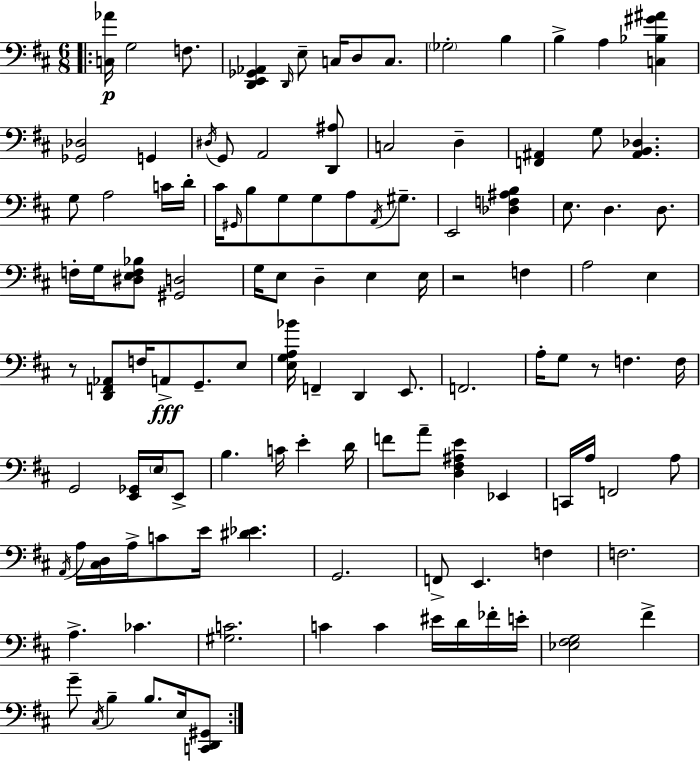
[C3,Ab4]/s G3/h F3/e. [D2,E2,Gb2,Ab2]/q {D2/s} E3/e C3/s D3/e C3/e. Gb3/h B3/q B3/q A3/q [C3,Bb3,G#4,A#4]/q [Gb2,Db3]/h G2/q {D#3/s} G2/e A2/h [D2,A#3]/e C3/h D3/q [F2,A#2]/q G3/e [A#2,B2,Db3]/q. G3/e A3/h C4/s D4/s C#4/s {G#2/s} B3/e G3/e G3/e A3/e {A2/s} G#3/e. E2/h [Db3,F3,A#3,B3]/q E3/e. D3/q. D3/e. F3/s G3/s [D#3,E3,F3,Bb3]/e [G#2,D3]/h G3/s E3/e D3/q E3/q E3/s R/h F3/q A3/h E3/q R/e [D2,F2,Ab2]/e F3/s A2/e G2/e. E3/e [E3,G3,A3,Bb4]/s F2/q D2/q E2/e. F2/h. A3/s G3/e R/e F3/q. F3/s G2/h [E2,Gb2]/s E3/s E2/e B3/q. C4/s E4/q D4/s F4/e A4/e [D3,F#3,A#3,E4]/q Eb2/q C2/s A3/s F2/h A3/e {A2/s} A3/s [C#3,D3]/s A3/s C4/e E4/s [D#4,Eb4]/q. G2/h. F2/e E2/q. F3/q F3/h. A3/q. Cb4/q. [G#3,C4]/h. C4/q C4/q E#4/s D4/s Fb4/s E4/s [Eb3,F#3,G3]/h F#4/q G4/e {C#3/s} B3/q B3/e. E3/s [C2,D2,G#2]/e